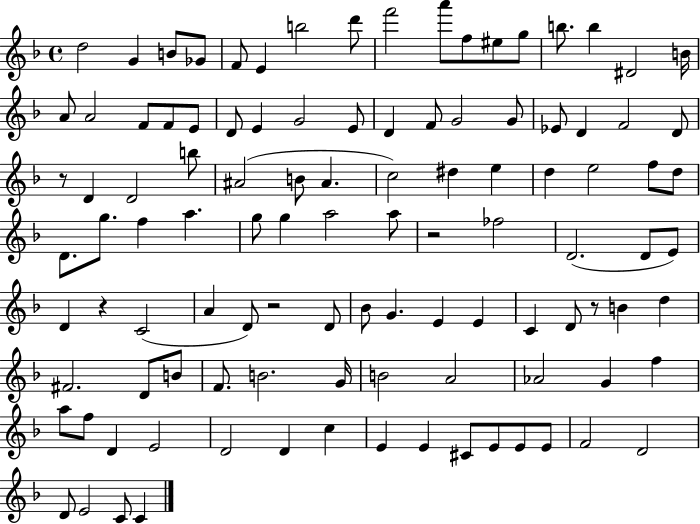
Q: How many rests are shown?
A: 5